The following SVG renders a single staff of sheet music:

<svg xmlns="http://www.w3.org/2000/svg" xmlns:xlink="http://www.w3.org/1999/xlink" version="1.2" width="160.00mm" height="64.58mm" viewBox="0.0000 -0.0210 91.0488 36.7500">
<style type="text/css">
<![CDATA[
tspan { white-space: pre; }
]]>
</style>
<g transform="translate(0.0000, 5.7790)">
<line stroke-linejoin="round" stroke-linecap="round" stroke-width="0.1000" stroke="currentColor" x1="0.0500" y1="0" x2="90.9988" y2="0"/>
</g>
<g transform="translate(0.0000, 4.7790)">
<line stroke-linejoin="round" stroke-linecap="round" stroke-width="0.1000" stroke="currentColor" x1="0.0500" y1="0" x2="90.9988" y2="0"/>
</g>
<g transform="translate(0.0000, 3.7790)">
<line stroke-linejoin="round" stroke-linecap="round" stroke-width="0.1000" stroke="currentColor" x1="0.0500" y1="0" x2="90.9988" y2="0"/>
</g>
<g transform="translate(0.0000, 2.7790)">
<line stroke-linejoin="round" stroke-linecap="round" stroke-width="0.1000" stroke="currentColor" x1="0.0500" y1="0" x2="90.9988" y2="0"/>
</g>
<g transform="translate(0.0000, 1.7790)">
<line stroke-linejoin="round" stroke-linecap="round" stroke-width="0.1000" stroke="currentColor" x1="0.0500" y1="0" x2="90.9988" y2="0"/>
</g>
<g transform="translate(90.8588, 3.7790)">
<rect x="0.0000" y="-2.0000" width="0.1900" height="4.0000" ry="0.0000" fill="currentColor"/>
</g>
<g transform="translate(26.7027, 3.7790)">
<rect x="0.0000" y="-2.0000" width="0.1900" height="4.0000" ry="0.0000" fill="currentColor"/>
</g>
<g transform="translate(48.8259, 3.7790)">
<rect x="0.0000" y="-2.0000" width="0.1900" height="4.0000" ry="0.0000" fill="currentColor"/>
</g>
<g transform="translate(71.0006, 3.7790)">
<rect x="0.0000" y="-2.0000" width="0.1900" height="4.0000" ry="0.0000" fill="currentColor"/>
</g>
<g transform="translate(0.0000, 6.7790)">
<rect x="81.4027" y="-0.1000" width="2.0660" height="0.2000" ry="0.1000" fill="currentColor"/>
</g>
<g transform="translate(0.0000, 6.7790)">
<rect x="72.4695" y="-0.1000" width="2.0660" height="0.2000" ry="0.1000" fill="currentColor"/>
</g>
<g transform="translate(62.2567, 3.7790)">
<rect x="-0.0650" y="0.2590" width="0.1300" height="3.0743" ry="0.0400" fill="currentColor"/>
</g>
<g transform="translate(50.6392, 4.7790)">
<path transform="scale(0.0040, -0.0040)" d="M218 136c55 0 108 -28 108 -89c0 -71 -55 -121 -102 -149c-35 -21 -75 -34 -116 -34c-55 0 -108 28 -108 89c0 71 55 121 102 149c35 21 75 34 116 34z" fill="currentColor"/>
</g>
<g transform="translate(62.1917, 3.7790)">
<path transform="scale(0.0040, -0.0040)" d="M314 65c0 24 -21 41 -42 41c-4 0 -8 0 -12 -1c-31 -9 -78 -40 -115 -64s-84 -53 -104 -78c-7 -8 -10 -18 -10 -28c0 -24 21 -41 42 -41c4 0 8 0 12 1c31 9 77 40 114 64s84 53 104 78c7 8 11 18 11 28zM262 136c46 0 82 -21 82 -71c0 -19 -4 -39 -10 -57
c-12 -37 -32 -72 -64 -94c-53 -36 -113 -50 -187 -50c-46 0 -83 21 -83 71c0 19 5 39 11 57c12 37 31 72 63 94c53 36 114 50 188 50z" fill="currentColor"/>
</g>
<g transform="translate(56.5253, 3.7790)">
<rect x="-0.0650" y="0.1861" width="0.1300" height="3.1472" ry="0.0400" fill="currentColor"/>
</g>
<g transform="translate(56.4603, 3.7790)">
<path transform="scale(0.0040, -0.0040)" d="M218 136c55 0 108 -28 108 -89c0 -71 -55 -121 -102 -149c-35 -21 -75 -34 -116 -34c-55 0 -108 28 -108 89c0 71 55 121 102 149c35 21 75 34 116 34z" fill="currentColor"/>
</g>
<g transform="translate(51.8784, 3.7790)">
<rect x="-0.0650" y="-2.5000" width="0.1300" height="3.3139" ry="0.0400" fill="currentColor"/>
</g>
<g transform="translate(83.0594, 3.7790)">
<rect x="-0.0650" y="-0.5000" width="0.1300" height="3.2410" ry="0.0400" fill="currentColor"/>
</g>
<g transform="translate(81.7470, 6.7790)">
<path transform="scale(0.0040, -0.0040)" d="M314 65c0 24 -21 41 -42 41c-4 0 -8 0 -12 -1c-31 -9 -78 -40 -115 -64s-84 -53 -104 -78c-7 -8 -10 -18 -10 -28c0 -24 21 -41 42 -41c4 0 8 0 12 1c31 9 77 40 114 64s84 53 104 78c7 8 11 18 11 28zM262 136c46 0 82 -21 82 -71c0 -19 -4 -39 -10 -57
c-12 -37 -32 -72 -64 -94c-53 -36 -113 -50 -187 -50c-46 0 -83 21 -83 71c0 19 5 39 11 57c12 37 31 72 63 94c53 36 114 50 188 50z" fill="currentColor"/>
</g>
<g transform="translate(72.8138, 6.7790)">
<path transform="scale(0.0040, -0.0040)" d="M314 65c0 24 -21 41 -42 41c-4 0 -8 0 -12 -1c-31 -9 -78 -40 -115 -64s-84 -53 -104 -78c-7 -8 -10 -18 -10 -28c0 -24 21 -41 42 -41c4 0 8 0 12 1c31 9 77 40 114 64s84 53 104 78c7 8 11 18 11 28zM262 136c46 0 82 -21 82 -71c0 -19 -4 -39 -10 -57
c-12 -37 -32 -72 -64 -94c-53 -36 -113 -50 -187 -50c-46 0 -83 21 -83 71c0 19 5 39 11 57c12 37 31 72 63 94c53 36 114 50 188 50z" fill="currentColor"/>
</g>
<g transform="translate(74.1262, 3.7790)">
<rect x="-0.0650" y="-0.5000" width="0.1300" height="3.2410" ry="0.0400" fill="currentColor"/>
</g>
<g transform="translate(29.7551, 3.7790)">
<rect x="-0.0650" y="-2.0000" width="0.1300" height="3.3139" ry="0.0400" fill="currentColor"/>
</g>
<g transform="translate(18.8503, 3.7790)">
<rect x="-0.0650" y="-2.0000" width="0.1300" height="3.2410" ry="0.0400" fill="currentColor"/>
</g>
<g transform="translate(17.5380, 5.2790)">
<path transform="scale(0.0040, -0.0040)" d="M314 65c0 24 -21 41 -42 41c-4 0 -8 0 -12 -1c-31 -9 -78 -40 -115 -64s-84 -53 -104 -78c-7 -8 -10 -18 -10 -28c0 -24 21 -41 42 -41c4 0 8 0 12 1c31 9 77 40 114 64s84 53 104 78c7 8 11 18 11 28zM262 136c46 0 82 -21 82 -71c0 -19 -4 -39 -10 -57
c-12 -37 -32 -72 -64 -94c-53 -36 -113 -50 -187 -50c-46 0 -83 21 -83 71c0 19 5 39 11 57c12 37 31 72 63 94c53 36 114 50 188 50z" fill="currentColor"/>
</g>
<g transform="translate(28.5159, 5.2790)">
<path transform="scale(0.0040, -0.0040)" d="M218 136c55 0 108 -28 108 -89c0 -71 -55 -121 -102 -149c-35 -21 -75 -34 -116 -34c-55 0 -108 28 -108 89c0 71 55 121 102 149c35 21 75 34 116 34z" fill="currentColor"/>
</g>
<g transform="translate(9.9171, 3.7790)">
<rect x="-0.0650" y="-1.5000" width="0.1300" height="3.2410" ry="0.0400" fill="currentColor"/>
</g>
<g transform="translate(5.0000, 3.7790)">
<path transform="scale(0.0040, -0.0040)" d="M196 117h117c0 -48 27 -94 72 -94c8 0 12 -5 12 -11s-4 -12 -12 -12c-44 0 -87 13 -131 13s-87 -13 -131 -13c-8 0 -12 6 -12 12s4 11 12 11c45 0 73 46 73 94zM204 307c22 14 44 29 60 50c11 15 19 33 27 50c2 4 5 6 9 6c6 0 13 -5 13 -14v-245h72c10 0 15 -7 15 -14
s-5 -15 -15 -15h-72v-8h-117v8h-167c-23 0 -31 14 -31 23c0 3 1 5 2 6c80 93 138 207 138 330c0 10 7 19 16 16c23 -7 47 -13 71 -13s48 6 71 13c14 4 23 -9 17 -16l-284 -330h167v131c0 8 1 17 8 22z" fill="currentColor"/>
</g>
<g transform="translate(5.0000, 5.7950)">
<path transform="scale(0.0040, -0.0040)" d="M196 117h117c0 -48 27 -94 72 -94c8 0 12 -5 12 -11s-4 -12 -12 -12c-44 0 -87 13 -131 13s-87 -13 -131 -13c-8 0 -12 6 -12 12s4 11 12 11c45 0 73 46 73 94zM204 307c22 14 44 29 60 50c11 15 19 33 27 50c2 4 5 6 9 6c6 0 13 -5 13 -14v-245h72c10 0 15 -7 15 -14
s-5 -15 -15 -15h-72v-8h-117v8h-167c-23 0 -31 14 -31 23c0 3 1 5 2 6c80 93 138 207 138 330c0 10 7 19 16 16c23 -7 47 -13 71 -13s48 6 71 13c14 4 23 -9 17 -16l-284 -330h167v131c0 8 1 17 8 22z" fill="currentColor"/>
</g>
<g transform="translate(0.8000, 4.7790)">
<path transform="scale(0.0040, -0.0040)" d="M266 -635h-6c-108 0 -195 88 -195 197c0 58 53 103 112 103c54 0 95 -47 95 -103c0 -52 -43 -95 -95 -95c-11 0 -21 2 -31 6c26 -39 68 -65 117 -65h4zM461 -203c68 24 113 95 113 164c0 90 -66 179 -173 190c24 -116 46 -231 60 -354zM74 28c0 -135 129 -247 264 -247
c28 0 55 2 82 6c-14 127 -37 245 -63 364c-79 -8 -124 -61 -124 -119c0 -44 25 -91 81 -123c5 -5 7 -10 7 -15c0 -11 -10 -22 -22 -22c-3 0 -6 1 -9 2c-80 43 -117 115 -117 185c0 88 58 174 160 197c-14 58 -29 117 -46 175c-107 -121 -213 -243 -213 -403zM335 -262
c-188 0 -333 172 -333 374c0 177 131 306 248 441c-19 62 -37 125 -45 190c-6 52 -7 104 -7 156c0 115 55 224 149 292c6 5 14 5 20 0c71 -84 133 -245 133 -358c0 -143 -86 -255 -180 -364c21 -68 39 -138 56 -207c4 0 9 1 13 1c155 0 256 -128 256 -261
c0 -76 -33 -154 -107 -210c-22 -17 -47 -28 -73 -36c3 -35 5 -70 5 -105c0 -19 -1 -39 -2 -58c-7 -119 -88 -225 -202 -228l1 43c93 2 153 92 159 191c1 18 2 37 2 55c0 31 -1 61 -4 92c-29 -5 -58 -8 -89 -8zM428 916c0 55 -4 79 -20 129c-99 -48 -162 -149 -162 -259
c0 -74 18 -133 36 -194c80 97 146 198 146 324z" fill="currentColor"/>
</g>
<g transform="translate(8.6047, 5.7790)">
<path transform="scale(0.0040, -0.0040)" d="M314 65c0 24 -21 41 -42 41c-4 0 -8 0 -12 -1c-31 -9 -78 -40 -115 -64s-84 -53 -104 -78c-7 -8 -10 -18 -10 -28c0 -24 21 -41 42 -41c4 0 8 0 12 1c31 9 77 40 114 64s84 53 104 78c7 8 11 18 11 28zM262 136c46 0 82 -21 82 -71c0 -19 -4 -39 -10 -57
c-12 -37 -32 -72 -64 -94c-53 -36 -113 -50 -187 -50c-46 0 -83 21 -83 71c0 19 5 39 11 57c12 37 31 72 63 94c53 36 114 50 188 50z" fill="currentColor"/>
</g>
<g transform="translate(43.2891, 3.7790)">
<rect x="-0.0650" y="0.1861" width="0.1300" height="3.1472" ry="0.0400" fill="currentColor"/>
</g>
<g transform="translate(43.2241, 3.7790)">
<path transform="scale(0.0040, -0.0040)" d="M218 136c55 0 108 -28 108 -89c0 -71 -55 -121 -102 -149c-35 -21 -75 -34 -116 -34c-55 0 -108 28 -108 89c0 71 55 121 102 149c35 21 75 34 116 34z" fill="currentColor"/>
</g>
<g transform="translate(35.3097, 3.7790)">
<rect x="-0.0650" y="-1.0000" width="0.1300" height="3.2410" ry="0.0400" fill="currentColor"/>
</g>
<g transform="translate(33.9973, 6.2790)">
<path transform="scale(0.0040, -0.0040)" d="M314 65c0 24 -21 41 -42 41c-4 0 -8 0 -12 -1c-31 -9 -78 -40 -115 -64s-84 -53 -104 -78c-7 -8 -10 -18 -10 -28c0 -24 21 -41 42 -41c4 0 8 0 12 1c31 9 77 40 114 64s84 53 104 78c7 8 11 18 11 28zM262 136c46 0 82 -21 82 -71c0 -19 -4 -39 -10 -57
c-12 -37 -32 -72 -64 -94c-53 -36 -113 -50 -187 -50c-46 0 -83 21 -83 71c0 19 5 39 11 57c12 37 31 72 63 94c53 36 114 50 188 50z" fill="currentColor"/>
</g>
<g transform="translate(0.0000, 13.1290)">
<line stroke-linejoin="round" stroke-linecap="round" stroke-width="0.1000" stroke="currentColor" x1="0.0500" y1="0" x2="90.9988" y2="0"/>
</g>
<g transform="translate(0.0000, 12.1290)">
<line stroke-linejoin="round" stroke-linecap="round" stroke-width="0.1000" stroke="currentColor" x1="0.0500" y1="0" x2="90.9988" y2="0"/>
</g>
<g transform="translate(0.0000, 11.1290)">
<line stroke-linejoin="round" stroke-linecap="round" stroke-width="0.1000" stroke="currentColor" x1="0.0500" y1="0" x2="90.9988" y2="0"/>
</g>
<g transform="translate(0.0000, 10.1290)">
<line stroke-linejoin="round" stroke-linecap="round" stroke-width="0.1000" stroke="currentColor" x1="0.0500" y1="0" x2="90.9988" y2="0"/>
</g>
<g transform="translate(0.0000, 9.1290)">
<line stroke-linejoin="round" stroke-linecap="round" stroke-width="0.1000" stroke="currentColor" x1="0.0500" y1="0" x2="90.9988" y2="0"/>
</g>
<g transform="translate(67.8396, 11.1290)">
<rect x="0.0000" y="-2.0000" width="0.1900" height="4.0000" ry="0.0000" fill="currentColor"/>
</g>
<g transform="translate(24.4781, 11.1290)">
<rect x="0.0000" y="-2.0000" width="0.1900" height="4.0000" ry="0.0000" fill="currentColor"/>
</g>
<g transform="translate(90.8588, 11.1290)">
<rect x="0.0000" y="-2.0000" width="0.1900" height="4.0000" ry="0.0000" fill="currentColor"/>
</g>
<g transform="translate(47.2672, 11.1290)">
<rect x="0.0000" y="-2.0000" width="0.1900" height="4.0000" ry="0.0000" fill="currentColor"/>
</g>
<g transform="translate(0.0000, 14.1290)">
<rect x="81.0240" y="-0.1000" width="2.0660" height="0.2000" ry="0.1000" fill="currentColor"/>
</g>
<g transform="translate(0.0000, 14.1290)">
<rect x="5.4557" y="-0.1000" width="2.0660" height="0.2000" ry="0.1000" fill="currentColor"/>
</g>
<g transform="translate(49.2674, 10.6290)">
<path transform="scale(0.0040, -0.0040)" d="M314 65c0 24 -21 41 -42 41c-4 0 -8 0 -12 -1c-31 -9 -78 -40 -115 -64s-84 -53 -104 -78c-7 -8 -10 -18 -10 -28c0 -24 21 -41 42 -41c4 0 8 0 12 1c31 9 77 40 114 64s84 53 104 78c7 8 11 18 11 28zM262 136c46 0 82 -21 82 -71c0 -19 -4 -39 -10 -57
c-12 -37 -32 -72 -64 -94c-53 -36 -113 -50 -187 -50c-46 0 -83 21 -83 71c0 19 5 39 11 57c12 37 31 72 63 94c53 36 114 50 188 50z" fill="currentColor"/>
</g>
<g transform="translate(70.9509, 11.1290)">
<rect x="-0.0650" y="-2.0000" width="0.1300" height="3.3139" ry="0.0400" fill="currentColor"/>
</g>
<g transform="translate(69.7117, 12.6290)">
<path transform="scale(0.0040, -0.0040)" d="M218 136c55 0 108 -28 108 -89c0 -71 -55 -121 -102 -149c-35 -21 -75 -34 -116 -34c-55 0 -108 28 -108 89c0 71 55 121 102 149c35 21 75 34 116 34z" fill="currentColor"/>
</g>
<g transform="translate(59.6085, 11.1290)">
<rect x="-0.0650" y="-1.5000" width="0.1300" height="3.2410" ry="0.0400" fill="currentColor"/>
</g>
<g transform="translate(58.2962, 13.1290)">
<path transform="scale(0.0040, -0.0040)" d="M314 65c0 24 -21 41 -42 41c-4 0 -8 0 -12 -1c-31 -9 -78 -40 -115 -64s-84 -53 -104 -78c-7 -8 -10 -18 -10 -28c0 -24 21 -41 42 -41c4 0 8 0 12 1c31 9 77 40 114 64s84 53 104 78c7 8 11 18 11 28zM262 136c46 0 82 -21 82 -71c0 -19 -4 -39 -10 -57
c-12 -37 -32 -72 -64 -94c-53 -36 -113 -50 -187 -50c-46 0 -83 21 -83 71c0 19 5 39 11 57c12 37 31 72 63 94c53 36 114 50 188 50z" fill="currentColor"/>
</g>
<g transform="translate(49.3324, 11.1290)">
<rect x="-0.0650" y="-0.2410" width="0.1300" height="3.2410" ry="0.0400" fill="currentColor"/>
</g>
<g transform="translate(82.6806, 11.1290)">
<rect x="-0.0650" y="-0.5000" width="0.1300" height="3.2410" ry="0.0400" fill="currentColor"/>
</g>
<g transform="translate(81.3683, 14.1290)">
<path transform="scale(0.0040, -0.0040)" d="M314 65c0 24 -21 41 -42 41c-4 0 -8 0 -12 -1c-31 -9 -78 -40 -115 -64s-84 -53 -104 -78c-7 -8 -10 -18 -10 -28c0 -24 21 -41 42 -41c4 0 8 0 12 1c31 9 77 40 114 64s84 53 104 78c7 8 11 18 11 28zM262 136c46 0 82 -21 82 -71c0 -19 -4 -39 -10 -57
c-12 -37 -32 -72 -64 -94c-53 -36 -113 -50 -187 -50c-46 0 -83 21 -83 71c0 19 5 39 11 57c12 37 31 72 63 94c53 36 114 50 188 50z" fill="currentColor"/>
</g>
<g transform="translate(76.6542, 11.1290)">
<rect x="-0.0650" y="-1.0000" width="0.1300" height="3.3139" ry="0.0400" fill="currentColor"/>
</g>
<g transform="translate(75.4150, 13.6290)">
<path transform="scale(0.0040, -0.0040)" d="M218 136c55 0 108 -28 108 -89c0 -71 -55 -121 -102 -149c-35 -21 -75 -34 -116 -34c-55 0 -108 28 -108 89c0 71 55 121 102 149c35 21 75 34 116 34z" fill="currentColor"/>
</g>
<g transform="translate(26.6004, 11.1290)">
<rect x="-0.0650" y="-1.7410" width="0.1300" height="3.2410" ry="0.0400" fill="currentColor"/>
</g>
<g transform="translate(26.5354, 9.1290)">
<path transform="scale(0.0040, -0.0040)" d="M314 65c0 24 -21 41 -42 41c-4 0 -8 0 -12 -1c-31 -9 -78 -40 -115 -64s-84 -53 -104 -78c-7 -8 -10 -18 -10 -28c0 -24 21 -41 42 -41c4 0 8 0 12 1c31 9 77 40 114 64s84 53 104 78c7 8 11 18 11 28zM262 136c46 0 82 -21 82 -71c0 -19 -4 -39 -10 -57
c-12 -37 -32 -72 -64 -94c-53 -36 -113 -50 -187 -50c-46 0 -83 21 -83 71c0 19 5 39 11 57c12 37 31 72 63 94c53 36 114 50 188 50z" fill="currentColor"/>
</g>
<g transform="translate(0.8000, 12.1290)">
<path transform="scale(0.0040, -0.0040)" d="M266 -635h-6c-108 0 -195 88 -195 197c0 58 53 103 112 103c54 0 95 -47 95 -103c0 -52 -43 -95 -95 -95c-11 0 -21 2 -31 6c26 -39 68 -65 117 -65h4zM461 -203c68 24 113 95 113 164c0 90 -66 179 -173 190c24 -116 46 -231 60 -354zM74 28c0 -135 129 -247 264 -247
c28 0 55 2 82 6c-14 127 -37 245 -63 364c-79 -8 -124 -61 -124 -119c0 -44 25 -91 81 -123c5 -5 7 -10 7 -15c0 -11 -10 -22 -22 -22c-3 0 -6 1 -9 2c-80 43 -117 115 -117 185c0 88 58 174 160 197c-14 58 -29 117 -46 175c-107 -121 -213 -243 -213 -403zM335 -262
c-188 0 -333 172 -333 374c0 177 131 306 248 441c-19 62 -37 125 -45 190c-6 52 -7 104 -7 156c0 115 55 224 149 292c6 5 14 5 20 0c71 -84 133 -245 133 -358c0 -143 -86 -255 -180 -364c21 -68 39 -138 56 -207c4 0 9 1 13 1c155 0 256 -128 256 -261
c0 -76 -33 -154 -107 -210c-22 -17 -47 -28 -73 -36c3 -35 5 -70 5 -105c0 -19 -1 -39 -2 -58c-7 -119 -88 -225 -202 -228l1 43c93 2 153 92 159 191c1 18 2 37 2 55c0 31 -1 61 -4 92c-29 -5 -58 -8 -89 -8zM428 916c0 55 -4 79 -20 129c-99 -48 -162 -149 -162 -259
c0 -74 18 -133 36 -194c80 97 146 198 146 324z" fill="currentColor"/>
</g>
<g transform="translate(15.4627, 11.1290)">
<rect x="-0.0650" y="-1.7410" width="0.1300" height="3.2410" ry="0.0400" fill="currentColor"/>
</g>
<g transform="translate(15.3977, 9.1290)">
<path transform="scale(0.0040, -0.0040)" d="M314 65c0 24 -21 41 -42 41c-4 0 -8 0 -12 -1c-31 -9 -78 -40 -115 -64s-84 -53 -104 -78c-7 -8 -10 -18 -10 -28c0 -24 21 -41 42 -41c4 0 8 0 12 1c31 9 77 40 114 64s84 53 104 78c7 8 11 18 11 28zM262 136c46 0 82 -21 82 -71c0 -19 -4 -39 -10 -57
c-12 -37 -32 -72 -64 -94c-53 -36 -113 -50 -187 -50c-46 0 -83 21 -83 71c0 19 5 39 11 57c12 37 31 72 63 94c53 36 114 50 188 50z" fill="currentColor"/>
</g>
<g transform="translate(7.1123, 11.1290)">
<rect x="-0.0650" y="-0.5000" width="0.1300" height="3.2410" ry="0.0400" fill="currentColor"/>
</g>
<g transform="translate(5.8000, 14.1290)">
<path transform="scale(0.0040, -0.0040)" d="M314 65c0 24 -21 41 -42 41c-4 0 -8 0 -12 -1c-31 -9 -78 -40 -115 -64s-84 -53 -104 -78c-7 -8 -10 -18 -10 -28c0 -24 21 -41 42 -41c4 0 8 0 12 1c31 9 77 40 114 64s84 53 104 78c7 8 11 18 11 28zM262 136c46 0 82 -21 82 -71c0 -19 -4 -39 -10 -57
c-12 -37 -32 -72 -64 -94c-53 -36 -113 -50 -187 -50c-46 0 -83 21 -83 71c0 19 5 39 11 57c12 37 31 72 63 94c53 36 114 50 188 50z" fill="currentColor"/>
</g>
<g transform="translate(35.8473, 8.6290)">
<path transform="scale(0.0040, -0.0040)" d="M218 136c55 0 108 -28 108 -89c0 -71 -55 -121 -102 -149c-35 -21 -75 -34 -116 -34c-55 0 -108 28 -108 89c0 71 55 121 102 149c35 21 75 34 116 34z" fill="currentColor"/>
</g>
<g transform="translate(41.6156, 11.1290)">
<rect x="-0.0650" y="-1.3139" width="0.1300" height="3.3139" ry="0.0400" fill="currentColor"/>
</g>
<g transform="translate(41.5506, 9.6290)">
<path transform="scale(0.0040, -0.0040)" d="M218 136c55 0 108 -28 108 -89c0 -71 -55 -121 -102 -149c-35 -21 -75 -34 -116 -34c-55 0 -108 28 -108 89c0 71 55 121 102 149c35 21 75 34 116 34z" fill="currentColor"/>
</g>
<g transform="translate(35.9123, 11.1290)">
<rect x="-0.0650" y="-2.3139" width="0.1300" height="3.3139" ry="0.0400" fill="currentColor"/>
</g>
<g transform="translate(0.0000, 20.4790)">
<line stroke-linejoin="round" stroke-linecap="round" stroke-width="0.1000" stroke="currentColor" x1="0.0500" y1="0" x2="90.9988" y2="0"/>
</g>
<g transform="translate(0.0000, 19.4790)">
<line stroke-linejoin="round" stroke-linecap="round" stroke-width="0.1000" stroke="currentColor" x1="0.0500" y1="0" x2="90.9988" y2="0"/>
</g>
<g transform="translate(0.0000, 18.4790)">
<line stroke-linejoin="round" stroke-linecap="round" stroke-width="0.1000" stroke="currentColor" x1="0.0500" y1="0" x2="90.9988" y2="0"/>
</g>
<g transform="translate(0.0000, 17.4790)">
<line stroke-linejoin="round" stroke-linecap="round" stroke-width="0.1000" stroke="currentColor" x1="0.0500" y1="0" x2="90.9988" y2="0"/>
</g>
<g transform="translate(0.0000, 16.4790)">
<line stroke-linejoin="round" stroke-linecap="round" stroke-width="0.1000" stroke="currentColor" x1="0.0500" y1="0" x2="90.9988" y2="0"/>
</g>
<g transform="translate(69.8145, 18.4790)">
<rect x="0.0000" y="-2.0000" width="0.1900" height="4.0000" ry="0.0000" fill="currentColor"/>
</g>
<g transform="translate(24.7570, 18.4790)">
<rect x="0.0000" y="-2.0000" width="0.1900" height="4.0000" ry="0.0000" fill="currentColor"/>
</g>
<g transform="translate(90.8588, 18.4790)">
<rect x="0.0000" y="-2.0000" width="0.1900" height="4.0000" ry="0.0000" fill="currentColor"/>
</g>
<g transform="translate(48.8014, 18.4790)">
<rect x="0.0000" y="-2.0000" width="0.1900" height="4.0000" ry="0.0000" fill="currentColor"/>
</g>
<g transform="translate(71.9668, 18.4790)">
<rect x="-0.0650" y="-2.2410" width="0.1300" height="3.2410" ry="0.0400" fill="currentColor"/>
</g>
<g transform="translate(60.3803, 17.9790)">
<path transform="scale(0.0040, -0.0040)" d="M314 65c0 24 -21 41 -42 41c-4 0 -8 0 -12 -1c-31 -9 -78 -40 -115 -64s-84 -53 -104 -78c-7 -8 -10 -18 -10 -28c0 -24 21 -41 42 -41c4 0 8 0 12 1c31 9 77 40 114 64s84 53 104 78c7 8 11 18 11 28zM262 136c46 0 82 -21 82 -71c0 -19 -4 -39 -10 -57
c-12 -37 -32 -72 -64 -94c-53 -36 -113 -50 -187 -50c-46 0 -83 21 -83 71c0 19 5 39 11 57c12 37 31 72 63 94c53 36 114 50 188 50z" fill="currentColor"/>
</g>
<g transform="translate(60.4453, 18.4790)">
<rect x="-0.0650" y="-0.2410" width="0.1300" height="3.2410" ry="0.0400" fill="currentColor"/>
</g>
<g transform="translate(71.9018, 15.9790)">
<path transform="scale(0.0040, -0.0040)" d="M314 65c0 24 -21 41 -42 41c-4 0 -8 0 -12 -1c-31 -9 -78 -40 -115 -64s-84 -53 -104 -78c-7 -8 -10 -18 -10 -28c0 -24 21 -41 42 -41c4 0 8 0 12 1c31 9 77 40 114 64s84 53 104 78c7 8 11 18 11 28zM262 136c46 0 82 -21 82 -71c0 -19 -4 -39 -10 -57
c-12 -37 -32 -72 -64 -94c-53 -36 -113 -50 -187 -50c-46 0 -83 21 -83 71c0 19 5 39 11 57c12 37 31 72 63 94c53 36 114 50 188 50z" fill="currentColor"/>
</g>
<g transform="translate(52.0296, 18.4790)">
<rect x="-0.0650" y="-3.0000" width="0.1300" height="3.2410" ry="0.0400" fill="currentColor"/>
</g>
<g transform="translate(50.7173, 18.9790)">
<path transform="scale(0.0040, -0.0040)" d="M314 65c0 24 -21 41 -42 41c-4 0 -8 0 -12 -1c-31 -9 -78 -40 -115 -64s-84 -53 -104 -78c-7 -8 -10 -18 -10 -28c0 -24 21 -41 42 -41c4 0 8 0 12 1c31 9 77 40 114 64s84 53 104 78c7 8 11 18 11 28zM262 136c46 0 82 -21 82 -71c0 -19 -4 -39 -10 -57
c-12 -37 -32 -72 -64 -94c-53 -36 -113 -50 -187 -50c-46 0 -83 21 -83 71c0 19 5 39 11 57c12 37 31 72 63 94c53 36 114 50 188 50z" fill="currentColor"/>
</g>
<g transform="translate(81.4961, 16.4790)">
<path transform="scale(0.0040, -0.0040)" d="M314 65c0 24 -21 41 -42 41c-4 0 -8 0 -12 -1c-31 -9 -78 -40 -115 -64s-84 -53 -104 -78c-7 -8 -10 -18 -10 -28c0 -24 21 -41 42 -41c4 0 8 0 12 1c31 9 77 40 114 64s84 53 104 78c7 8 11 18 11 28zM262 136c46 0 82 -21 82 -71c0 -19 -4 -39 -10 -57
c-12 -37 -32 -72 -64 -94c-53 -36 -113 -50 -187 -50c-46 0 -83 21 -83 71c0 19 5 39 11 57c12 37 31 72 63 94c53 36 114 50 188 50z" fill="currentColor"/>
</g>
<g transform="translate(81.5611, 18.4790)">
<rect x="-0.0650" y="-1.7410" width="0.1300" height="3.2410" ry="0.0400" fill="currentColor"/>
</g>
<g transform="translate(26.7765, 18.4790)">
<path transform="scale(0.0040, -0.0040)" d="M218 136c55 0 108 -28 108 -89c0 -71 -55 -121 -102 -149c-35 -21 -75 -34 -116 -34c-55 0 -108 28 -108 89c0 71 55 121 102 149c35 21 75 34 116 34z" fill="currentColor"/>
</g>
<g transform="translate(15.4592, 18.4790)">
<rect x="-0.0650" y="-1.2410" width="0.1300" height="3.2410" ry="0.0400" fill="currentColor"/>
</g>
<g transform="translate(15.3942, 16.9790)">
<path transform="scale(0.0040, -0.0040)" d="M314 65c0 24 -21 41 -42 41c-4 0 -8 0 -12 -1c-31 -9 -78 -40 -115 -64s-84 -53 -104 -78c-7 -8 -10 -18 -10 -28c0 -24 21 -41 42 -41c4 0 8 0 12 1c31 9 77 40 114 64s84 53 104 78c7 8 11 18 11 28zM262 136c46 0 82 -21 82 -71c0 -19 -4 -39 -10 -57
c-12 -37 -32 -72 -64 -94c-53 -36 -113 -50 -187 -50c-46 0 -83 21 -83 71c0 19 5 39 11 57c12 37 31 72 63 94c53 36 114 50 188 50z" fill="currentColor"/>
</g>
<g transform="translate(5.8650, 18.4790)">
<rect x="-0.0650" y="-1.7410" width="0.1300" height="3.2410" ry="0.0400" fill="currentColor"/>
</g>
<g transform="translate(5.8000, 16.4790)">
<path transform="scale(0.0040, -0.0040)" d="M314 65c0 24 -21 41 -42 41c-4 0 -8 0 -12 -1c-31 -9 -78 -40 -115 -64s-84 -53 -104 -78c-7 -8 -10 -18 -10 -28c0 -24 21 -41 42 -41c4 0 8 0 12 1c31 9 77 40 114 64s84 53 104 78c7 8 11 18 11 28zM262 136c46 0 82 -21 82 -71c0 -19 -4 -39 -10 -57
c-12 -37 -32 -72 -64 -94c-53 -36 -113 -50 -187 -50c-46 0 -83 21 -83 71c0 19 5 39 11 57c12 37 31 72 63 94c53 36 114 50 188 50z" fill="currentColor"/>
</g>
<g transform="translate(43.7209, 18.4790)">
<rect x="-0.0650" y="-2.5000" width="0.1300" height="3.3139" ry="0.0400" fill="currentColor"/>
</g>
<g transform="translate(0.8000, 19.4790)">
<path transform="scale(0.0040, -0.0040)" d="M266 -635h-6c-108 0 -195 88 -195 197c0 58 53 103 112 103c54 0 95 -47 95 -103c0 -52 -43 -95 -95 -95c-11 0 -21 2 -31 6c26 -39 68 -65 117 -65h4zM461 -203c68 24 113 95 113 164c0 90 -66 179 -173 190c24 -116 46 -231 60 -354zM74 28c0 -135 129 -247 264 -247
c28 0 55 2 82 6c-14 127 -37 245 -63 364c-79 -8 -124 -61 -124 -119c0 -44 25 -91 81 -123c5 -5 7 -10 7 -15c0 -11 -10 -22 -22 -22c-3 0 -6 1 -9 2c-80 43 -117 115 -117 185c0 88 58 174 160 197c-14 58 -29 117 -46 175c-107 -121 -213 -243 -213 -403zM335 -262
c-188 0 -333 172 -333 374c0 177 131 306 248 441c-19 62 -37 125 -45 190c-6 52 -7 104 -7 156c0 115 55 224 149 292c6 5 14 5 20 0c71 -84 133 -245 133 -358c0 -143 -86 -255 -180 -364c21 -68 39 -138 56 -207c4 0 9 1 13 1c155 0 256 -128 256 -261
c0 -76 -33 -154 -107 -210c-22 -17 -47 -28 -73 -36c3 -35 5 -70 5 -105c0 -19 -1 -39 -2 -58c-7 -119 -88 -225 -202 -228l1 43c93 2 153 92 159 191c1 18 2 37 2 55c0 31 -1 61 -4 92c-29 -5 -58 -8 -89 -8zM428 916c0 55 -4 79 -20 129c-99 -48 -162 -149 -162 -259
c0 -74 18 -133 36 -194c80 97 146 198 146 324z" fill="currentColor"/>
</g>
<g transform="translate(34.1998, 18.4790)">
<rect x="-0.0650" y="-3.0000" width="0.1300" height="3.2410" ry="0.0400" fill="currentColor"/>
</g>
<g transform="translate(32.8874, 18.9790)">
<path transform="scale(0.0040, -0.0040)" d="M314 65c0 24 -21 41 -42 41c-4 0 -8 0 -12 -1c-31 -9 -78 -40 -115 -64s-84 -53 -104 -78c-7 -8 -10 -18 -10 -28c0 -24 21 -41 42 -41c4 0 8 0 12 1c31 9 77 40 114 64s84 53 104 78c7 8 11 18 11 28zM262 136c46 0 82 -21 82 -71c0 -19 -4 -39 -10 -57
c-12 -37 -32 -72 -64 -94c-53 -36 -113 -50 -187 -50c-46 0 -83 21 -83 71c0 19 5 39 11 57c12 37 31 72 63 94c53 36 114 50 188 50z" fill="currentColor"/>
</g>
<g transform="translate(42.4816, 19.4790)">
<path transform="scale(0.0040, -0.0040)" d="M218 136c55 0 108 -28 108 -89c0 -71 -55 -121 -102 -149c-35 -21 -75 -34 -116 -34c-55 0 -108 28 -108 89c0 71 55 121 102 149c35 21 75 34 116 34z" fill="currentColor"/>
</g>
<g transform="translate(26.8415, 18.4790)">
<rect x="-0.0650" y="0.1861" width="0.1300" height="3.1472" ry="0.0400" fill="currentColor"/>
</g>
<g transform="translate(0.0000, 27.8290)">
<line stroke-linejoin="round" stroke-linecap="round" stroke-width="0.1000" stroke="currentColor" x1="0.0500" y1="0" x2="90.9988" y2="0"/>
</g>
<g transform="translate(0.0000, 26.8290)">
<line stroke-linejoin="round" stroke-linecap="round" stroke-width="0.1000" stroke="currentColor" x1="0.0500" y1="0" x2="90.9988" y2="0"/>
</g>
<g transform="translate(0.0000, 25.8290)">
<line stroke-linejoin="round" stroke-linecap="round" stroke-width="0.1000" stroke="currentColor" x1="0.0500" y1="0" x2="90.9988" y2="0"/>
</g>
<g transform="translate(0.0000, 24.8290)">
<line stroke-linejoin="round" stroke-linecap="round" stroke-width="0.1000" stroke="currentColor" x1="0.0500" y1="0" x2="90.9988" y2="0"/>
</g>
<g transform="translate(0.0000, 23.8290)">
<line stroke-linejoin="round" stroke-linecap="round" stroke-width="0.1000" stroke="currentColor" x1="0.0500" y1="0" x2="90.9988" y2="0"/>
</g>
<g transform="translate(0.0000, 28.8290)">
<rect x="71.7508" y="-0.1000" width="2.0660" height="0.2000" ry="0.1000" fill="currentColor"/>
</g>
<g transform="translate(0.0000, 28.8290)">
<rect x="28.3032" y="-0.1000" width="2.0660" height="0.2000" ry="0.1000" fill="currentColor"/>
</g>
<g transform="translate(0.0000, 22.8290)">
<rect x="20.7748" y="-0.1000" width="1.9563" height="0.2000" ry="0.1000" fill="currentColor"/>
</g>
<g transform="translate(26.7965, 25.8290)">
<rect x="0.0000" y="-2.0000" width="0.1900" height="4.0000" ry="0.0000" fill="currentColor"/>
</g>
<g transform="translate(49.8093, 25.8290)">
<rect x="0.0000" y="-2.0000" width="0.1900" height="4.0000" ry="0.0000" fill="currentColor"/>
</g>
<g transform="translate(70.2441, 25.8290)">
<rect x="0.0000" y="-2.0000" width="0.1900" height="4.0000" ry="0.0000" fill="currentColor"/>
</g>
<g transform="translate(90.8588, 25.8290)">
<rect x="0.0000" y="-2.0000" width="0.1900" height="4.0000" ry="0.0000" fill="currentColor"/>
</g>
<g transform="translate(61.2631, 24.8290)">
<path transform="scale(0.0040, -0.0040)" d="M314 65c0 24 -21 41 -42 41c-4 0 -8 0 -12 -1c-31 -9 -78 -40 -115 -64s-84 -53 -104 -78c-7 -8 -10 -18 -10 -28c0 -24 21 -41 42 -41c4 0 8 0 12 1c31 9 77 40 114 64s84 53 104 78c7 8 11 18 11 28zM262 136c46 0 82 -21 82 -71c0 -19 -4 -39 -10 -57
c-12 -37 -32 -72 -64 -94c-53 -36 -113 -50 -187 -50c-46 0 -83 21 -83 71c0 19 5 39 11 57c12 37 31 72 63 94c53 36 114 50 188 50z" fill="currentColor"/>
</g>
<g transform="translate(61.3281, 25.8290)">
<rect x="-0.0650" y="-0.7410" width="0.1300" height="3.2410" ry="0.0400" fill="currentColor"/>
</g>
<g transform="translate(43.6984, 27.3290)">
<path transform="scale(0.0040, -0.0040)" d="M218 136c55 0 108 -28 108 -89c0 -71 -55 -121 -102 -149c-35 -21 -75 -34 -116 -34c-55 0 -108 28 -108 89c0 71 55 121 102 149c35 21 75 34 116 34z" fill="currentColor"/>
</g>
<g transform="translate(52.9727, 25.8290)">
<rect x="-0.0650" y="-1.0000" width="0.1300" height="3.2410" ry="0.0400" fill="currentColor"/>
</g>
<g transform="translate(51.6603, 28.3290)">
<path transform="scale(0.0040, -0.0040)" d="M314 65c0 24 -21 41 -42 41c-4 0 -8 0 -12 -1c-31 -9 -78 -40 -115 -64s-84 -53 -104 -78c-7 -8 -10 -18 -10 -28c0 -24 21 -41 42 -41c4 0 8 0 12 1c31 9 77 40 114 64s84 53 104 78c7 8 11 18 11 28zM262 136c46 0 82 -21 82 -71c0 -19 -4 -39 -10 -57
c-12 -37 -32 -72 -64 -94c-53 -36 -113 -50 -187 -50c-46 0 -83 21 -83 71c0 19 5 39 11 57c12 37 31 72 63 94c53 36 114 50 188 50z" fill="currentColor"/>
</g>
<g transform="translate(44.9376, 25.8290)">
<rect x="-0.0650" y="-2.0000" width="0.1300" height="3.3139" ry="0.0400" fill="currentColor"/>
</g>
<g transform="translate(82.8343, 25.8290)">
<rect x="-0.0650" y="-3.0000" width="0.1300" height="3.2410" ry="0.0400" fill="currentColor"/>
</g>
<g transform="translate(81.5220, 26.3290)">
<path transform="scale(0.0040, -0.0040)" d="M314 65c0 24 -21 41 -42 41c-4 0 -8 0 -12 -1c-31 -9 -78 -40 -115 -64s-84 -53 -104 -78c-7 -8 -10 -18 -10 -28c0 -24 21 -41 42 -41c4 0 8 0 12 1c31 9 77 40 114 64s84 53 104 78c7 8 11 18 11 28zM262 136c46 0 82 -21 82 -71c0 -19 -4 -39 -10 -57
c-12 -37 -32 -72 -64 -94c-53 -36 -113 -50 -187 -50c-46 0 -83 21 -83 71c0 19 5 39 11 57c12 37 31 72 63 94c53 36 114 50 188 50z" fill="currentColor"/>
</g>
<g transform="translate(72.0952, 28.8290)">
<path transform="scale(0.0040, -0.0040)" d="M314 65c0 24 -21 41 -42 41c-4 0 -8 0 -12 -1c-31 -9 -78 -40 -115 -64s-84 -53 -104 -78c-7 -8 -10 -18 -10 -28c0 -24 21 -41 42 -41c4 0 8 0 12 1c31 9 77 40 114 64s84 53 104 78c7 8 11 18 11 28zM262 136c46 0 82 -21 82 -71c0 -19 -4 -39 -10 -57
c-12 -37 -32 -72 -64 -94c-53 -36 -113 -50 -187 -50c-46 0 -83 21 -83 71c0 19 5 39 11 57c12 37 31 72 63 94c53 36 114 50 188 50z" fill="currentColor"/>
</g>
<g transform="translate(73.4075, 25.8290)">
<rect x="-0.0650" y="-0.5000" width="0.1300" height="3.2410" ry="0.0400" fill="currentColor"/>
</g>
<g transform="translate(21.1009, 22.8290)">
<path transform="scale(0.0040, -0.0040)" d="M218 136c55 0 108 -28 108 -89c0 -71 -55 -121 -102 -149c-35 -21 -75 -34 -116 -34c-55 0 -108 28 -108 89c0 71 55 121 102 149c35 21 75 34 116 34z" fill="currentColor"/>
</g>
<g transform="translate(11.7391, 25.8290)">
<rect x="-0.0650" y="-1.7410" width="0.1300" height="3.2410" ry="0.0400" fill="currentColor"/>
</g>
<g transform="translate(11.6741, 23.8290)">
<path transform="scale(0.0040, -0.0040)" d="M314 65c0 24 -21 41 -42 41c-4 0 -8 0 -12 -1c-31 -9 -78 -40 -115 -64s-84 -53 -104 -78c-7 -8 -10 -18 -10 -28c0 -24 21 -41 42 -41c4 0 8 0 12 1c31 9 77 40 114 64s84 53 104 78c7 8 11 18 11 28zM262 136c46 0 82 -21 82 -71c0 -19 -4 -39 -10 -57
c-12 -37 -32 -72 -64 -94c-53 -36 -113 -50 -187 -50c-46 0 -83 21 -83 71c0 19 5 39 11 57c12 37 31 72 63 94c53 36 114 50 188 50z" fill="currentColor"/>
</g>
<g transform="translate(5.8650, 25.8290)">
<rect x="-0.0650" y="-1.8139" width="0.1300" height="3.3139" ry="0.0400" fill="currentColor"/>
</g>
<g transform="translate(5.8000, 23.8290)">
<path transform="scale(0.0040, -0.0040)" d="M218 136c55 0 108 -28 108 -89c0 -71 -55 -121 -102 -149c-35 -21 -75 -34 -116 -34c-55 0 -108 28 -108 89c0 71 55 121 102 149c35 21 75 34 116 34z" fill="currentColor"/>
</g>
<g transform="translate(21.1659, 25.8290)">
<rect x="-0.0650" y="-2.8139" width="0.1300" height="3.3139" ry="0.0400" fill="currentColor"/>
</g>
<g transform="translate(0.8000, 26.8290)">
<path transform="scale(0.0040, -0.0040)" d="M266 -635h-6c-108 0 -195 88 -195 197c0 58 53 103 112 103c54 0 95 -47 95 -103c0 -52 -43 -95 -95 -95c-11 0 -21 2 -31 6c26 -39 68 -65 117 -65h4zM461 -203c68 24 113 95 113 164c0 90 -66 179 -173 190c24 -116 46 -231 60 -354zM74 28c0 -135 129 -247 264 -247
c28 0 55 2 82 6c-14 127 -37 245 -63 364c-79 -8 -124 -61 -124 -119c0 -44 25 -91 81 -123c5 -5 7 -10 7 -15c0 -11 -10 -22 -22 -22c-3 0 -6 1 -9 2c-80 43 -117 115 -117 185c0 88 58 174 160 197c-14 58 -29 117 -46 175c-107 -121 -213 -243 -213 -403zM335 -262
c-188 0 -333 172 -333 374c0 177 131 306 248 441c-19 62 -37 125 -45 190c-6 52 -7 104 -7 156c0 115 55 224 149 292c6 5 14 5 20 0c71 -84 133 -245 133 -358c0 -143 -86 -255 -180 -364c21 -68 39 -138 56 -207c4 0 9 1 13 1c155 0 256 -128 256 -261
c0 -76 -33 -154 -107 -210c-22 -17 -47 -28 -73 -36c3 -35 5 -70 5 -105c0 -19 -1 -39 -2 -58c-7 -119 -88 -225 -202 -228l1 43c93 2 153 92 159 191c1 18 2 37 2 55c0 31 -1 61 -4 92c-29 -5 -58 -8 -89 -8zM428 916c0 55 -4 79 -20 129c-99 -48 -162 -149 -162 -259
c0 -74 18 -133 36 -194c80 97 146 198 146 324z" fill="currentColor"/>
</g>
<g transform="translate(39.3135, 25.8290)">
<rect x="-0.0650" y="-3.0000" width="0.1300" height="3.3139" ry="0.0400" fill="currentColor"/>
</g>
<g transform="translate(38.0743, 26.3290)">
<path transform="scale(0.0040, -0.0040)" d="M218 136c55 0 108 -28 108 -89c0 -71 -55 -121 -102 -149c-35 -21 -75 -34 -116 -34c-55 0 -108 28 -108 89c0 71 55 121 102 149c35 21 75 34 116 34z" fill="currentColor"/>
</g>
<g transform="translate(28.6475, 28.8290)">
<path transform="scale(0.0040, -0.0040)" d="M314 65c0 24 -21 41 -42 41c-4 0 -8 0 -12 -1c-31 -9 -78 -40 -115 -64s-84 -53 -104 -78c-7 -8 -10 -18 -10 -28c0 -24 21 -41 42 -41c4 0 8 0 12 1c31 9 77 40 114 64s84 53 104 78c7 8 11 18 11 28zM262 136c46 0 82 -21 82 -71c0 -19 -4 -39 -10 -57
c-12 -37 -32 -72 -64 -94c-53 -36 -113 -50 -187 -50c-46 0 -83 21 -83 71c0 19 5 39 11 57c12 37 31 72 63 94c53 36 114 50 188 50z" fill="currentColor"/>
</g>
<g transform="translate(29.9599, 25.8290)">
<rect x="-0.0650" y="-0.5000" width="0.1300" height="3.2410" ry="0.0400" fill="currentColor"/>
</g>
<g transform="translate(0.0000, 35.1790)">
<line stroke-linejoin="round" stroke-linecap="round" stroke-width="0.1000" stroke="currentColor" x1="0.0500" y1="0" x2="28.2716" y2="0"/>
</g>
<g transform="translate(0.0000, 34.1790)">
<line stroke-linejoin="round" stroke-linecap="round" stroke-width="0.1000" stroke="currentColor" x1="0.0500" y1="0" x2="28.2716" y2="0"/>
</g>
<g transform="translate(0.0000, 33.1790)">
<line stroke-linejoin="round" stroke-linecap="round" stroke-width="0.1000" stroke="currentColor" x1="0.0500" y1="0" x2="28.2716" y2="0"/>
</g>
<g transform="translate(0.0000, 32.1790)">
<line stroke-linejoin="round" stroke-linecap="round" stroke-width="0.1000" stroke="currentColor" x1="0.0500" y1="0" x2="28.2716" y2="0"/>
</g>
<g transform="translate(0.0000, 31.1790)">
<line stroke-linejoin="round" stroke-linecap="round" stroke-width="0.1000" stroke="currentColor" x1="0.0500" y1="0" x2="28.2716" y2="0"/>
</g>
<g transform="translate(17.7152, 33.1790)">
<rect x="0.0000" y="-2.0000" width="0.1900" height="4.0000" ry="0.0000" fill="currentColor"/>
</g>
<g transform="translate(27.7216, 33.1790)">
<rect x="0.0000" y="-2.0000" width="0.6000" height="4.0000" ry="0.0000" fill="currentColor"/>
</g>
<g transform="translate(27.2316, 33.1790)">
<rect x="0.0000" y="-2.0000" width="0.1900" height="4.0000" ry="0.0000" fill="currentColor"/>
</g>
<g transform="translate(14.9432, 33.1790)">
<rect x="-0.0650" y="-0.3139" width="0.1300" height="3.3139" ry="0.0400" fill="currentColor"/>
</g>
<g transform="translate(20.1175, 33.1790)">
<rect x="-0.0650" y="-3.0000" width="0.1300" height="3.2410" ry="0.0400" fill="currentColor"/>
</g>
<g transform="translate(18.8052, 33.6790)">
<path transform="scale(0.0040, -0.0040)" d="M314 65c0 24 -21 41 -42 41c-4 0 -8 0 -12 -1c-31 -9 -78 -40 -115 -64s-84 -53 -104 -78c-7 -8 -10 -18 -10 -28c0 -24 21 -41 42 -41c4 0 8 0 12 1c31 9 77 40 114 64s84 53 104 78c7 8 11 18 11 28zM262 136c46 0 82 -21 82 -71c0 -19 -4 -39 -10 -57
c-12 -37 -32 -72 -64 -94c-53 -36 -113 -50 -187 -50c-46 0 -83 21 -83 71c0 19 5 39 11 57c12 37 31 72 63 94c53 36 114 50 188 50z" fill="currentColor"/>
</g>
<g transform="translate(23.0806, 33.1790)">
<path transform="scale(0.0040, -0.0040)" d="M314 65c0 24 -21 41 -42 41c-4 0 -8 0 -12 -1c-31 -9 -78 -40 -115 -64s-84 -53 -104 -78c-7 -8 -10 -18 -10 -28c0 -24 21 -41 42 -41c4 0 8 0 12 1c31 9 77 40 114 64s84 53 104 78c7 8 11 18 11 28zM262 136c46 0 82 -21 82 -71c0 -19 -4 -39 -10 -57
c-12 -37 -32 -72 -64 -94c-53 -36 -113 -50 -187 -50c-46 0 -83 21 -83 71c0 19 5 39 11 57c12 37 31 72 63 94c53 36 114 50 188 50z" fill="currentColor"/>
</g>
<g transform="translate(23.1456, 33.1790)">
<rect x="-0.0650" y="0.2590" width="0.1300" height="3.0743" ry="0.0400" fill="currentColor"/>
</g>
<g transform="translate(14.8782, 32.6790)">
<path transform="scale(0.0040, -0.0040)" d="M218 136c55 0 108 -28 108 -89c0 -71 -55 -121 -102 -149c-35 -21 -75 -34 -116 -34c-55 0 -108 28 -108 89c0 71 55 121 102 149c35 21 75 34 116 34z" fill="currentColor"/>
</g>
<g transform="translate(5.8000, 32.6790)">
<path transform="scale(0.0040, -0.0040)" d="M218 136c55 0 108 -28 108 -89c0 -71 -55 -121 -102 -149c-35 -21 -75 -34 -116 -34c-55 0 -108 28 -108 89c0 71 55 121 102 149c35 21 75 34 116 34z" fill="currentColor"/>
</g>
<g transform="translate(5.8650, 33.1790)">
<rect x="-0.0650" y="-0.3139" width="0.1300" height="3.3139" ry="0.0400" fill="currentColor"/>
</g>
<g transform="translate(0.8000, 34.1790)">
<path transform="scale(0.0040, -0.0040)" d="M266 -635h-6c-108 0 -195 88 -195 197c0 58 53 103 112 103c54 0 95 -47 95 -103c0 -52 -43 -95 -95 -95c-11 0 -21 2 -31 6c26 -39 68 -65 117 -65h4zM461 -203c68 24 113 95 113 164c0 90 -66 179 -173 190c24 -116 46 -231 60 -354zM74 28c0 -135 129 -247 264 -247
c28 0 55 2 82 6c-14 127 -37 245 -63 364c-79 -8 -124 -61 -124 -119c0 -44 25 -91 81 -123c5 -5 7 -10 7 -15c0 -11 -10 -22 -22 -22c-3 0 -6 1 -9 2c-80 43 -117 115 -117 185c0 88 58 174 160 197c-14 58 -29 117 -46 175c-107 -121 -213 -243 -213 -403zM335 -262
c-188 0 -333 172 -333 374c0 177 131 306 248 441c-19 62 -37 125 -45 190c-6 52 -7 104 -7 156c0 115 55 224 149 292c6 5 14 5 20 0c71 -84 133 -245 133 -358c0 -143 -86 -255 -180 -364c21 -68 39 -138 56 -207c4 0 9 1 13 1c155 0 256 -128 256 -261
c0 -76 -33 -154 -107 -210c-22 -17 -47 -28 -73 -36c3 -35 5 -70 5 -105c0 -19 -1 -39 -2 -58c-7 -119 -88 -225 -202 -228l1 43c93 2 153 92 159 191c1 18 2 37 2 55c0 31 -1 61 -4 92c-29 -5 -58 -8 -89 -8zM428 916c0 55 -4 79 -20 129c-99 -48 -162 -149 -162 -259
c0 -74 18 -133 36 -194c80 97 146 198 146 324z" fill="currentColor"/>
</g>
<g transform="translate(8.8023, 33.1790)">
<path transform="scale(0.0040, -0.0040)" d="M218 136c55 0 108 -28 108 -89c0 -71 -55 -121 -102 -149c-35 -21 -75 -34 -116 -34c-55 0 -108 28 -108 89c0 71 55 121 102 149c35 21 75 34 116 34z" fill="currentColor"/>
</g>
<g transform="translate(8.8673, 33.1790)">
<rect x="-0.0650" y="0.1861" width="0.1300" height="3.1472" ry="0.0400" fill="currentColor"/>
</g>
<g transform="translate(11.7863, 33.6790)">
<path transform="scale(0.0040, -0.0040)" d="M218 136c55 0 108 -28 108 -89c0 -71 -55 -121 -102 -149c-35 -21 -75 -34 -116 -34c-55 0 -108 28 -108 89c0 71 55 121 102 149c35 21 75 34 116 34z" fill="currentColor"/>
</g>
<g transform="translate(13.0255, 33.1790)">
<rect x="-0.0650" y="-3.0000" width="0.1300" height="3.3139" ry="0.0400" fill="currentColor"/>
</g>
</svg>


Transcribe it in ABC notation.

X:1
T:
M:4/4
L:1/8
K:C
E4 F4 | F2 D4 B2 | G2 B2 B4 | C4 C4 |
C4 f4 | f4 g2 e2 | c4 E4 | F2 D2 C4 |
f4 e4 | B2 A4 G2 | A4 c4 | g4 f4 |
f2 f4 a2 | C4 A2 F2 | D4 d4 | C4 A4 |
c2 B2 A2 c2 | A4 B4 |]